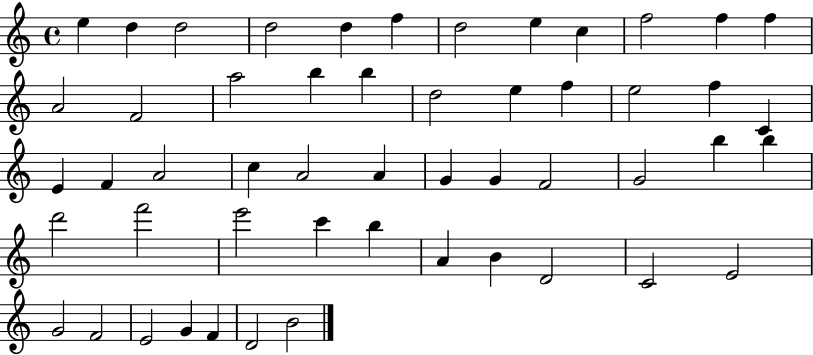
{
  \clef treble
  \time 4/4
  \defaultTimeSignature
  \key c \major
  e''4 d''4 d''2 | d''2 d''4 f''4 | d''2 e''4 c''4 | f''2 f''4 f''4 | \break a'2 f'2 | a''2 b''4 b''4 | d''2 e''4 f''4 | e''2 f''4 c'4 | \break e'4 f'4 a'2 | c''4 a'2 a'4 | g'4 g'4 f'2 | g'2 b''4 b''4 | \break d'''2 f'''2 | e'''2 c'''4 b''4 | a'4 b'4 d'2 | c'2 e'2 | \break g'2 f'2 | e'2 g'4 f'4 | d'2 b'2 | \bar "|."
}